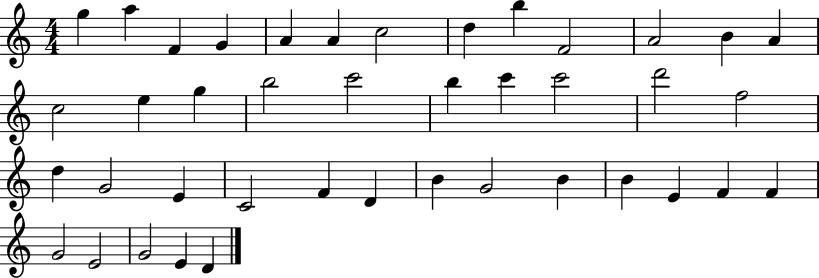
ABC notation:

X:1
T:
M:4/4
L:1/8
K:C
g2 a2 F2 G2 | A2 A2 c4 | d2 b2 F4 | A4 B2 A2 |
c4 e2 g2 | b4 c'4 | b2 c'2 c'4 | d'4 f4 |
d2 G4 E2 | C4 F2 D2 | B2 G4 B2 | B2 E2 F2 F2 |
G4 E4 | G4 E2 D2 |]